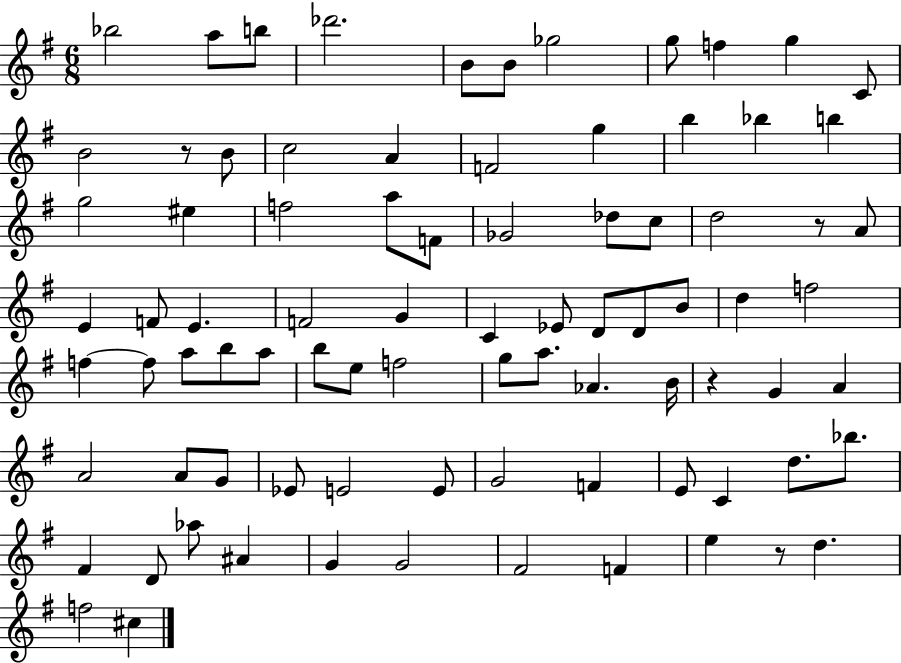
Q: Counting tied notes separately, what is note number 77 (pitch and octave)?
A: E5